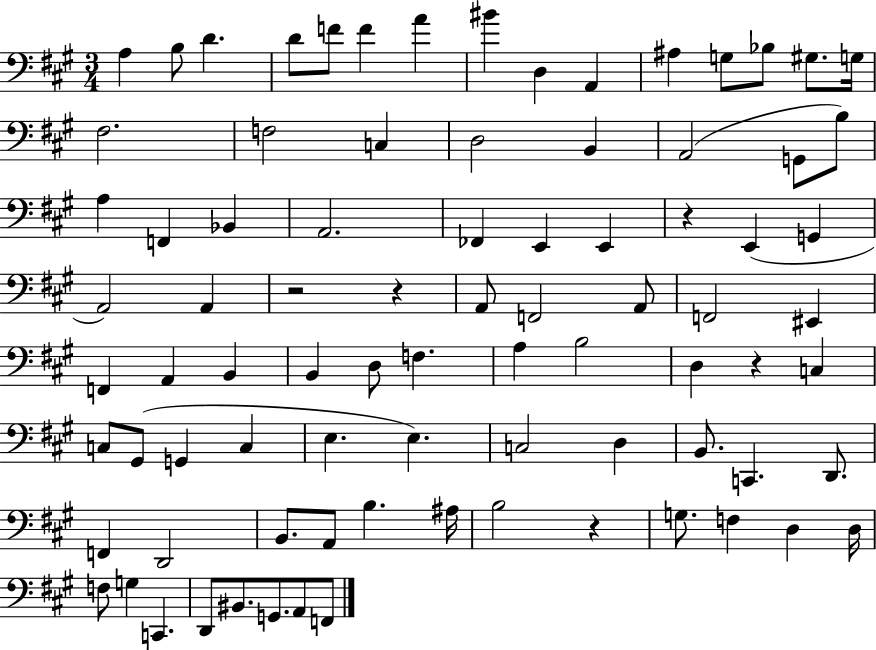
{
  \clef bass
  \numericTimeSignature
  \time 3/4
  \key a \major
  a4 b8 d'4. | d'8 f'8 f'4 a'4 | bis'4 d4 a,4 | ais4 g8 bes8 gis8. g16 | \break fis2. | f2 c4 | d2 b,4 | a,2( g,8 b8) | \break a4 f,4 bes,4 | a,2. | fes,4 e,4 e,4 | r4 e,4( g,4 | \break a,2) a,4 | r2 r4 | a,8 f,2 a,8 | f,2 eis,4 | \break f,4 a,4 b,4 | b,4 d8 f4. | a4 b2 | d4 r4 c4 | \break c8 gis,8( g,4 c4 | e4. e4.) | c2 d4 | b,8. c,4. d,8. | \break f,4 d,2 | b,8. a,8 b4. ais16 | b2 r4 | g8. f4 d4 d16 | \break f8 g4 c,4. | d,8 bis,8. g,8. a,8 f,8 | \bar "|."
}